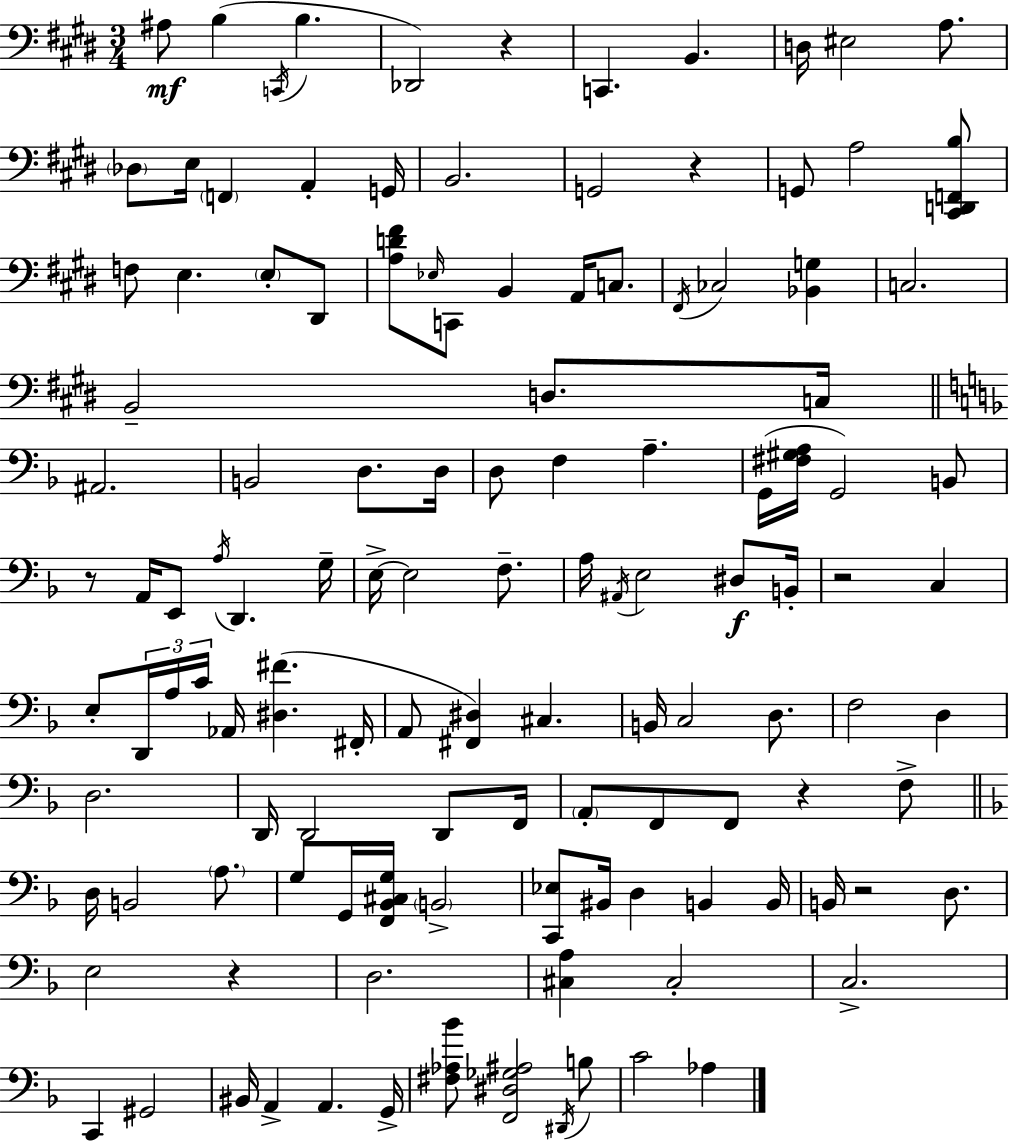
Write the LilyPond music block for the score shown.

{
  \clef bass
  \numericTimeSignature
  \time 3/4
  \key e \major
  ais8\mf b4( \acciaccatura { c,16 } b4. | des,2) r4 | c,4. b,4. | d16 eis2 a8. | \break \parenthesize des8 e16 \parenthesize f,4 a,4-. g,16 | b,2. | g,2 r4 | g,8 a2 <cis, d, f, b>8 | \break f8 e4. \parenthesize e8-. dis,8 | <a d' fis'>8 \grace { ees16 } c,8 b,4 a,16 c8. | \acciaccatura { fis,16 } ces2 <bes, g>4 | c2. | \break b,2-- d8. c16 | \bar "||" \break \key d \minor ais,2. | b,2 d8. d16 | d8 f4 a4.-- | g,16( <fis gis a>16 g,2) b,8 | \break r8 a,16 e,8 \acciaccatura { a16 } d,4. g16-- | e16->~ e2 f8.-- | a16 \acciaccatura { ais,16 } e2 dis8\f b,16-. | r2 c4 | \break e8-. \tuplet 3/2 { d,16 a16 c'16 } aes,16 <dis fis'>4.( fis,16-. | a,8 <fis, dis>4) cis4. | b,16 c2 d8. | f2 d4 | \break d2. | d,16 d,2 d,8 f,16 | \parenthesize a,8-. f,8 f,8 r4 f8-> | \bar "||" \break \key f \major d16 b,2 \parenthesize a8. | g8 g,16 <f, bes, cis g>16 \parenthesize b,2-> | <c, ees>8 bis,16 d4 b,4 b,16 | b,16 r2 d8. | \break e2 r4 | d2. | <cis a>4 cis2-. | c2.-> | \break c,4 gis,2 | bis,16 a,4-> a,4. g,16-> | <fis aes bes'>8 <f, dis ges ais>2 \acciaccatura { dis,16 } b8 | c'2 aes4 | \break \bar "|."
}